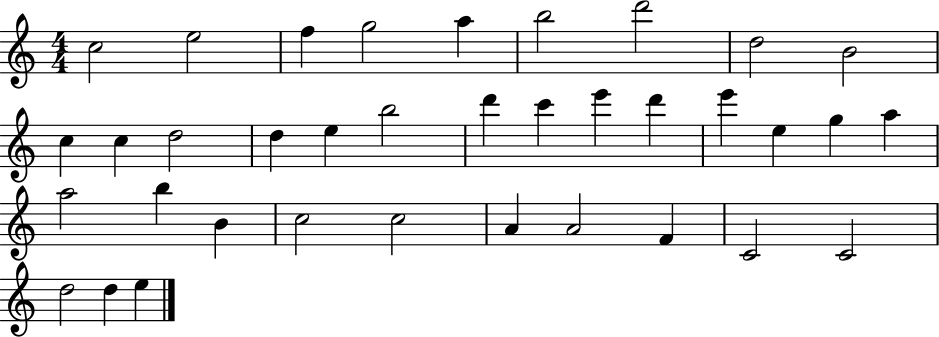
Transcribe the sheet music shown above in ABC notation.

X:1
T:
M:4/4
L:1/8
K:C
c4 e4 | f2 g4 a2 | b4 d'4 | d4 B4 |
c2 c2 d4 | d2 e2 b4 | d'2 c'2 e'2 d'2 | e'2 e2 g2 a2 |
a4 b2 B2 | c4 c4 | A2 A4 F2 | C4 C4 |
d4 d2 e2 |]